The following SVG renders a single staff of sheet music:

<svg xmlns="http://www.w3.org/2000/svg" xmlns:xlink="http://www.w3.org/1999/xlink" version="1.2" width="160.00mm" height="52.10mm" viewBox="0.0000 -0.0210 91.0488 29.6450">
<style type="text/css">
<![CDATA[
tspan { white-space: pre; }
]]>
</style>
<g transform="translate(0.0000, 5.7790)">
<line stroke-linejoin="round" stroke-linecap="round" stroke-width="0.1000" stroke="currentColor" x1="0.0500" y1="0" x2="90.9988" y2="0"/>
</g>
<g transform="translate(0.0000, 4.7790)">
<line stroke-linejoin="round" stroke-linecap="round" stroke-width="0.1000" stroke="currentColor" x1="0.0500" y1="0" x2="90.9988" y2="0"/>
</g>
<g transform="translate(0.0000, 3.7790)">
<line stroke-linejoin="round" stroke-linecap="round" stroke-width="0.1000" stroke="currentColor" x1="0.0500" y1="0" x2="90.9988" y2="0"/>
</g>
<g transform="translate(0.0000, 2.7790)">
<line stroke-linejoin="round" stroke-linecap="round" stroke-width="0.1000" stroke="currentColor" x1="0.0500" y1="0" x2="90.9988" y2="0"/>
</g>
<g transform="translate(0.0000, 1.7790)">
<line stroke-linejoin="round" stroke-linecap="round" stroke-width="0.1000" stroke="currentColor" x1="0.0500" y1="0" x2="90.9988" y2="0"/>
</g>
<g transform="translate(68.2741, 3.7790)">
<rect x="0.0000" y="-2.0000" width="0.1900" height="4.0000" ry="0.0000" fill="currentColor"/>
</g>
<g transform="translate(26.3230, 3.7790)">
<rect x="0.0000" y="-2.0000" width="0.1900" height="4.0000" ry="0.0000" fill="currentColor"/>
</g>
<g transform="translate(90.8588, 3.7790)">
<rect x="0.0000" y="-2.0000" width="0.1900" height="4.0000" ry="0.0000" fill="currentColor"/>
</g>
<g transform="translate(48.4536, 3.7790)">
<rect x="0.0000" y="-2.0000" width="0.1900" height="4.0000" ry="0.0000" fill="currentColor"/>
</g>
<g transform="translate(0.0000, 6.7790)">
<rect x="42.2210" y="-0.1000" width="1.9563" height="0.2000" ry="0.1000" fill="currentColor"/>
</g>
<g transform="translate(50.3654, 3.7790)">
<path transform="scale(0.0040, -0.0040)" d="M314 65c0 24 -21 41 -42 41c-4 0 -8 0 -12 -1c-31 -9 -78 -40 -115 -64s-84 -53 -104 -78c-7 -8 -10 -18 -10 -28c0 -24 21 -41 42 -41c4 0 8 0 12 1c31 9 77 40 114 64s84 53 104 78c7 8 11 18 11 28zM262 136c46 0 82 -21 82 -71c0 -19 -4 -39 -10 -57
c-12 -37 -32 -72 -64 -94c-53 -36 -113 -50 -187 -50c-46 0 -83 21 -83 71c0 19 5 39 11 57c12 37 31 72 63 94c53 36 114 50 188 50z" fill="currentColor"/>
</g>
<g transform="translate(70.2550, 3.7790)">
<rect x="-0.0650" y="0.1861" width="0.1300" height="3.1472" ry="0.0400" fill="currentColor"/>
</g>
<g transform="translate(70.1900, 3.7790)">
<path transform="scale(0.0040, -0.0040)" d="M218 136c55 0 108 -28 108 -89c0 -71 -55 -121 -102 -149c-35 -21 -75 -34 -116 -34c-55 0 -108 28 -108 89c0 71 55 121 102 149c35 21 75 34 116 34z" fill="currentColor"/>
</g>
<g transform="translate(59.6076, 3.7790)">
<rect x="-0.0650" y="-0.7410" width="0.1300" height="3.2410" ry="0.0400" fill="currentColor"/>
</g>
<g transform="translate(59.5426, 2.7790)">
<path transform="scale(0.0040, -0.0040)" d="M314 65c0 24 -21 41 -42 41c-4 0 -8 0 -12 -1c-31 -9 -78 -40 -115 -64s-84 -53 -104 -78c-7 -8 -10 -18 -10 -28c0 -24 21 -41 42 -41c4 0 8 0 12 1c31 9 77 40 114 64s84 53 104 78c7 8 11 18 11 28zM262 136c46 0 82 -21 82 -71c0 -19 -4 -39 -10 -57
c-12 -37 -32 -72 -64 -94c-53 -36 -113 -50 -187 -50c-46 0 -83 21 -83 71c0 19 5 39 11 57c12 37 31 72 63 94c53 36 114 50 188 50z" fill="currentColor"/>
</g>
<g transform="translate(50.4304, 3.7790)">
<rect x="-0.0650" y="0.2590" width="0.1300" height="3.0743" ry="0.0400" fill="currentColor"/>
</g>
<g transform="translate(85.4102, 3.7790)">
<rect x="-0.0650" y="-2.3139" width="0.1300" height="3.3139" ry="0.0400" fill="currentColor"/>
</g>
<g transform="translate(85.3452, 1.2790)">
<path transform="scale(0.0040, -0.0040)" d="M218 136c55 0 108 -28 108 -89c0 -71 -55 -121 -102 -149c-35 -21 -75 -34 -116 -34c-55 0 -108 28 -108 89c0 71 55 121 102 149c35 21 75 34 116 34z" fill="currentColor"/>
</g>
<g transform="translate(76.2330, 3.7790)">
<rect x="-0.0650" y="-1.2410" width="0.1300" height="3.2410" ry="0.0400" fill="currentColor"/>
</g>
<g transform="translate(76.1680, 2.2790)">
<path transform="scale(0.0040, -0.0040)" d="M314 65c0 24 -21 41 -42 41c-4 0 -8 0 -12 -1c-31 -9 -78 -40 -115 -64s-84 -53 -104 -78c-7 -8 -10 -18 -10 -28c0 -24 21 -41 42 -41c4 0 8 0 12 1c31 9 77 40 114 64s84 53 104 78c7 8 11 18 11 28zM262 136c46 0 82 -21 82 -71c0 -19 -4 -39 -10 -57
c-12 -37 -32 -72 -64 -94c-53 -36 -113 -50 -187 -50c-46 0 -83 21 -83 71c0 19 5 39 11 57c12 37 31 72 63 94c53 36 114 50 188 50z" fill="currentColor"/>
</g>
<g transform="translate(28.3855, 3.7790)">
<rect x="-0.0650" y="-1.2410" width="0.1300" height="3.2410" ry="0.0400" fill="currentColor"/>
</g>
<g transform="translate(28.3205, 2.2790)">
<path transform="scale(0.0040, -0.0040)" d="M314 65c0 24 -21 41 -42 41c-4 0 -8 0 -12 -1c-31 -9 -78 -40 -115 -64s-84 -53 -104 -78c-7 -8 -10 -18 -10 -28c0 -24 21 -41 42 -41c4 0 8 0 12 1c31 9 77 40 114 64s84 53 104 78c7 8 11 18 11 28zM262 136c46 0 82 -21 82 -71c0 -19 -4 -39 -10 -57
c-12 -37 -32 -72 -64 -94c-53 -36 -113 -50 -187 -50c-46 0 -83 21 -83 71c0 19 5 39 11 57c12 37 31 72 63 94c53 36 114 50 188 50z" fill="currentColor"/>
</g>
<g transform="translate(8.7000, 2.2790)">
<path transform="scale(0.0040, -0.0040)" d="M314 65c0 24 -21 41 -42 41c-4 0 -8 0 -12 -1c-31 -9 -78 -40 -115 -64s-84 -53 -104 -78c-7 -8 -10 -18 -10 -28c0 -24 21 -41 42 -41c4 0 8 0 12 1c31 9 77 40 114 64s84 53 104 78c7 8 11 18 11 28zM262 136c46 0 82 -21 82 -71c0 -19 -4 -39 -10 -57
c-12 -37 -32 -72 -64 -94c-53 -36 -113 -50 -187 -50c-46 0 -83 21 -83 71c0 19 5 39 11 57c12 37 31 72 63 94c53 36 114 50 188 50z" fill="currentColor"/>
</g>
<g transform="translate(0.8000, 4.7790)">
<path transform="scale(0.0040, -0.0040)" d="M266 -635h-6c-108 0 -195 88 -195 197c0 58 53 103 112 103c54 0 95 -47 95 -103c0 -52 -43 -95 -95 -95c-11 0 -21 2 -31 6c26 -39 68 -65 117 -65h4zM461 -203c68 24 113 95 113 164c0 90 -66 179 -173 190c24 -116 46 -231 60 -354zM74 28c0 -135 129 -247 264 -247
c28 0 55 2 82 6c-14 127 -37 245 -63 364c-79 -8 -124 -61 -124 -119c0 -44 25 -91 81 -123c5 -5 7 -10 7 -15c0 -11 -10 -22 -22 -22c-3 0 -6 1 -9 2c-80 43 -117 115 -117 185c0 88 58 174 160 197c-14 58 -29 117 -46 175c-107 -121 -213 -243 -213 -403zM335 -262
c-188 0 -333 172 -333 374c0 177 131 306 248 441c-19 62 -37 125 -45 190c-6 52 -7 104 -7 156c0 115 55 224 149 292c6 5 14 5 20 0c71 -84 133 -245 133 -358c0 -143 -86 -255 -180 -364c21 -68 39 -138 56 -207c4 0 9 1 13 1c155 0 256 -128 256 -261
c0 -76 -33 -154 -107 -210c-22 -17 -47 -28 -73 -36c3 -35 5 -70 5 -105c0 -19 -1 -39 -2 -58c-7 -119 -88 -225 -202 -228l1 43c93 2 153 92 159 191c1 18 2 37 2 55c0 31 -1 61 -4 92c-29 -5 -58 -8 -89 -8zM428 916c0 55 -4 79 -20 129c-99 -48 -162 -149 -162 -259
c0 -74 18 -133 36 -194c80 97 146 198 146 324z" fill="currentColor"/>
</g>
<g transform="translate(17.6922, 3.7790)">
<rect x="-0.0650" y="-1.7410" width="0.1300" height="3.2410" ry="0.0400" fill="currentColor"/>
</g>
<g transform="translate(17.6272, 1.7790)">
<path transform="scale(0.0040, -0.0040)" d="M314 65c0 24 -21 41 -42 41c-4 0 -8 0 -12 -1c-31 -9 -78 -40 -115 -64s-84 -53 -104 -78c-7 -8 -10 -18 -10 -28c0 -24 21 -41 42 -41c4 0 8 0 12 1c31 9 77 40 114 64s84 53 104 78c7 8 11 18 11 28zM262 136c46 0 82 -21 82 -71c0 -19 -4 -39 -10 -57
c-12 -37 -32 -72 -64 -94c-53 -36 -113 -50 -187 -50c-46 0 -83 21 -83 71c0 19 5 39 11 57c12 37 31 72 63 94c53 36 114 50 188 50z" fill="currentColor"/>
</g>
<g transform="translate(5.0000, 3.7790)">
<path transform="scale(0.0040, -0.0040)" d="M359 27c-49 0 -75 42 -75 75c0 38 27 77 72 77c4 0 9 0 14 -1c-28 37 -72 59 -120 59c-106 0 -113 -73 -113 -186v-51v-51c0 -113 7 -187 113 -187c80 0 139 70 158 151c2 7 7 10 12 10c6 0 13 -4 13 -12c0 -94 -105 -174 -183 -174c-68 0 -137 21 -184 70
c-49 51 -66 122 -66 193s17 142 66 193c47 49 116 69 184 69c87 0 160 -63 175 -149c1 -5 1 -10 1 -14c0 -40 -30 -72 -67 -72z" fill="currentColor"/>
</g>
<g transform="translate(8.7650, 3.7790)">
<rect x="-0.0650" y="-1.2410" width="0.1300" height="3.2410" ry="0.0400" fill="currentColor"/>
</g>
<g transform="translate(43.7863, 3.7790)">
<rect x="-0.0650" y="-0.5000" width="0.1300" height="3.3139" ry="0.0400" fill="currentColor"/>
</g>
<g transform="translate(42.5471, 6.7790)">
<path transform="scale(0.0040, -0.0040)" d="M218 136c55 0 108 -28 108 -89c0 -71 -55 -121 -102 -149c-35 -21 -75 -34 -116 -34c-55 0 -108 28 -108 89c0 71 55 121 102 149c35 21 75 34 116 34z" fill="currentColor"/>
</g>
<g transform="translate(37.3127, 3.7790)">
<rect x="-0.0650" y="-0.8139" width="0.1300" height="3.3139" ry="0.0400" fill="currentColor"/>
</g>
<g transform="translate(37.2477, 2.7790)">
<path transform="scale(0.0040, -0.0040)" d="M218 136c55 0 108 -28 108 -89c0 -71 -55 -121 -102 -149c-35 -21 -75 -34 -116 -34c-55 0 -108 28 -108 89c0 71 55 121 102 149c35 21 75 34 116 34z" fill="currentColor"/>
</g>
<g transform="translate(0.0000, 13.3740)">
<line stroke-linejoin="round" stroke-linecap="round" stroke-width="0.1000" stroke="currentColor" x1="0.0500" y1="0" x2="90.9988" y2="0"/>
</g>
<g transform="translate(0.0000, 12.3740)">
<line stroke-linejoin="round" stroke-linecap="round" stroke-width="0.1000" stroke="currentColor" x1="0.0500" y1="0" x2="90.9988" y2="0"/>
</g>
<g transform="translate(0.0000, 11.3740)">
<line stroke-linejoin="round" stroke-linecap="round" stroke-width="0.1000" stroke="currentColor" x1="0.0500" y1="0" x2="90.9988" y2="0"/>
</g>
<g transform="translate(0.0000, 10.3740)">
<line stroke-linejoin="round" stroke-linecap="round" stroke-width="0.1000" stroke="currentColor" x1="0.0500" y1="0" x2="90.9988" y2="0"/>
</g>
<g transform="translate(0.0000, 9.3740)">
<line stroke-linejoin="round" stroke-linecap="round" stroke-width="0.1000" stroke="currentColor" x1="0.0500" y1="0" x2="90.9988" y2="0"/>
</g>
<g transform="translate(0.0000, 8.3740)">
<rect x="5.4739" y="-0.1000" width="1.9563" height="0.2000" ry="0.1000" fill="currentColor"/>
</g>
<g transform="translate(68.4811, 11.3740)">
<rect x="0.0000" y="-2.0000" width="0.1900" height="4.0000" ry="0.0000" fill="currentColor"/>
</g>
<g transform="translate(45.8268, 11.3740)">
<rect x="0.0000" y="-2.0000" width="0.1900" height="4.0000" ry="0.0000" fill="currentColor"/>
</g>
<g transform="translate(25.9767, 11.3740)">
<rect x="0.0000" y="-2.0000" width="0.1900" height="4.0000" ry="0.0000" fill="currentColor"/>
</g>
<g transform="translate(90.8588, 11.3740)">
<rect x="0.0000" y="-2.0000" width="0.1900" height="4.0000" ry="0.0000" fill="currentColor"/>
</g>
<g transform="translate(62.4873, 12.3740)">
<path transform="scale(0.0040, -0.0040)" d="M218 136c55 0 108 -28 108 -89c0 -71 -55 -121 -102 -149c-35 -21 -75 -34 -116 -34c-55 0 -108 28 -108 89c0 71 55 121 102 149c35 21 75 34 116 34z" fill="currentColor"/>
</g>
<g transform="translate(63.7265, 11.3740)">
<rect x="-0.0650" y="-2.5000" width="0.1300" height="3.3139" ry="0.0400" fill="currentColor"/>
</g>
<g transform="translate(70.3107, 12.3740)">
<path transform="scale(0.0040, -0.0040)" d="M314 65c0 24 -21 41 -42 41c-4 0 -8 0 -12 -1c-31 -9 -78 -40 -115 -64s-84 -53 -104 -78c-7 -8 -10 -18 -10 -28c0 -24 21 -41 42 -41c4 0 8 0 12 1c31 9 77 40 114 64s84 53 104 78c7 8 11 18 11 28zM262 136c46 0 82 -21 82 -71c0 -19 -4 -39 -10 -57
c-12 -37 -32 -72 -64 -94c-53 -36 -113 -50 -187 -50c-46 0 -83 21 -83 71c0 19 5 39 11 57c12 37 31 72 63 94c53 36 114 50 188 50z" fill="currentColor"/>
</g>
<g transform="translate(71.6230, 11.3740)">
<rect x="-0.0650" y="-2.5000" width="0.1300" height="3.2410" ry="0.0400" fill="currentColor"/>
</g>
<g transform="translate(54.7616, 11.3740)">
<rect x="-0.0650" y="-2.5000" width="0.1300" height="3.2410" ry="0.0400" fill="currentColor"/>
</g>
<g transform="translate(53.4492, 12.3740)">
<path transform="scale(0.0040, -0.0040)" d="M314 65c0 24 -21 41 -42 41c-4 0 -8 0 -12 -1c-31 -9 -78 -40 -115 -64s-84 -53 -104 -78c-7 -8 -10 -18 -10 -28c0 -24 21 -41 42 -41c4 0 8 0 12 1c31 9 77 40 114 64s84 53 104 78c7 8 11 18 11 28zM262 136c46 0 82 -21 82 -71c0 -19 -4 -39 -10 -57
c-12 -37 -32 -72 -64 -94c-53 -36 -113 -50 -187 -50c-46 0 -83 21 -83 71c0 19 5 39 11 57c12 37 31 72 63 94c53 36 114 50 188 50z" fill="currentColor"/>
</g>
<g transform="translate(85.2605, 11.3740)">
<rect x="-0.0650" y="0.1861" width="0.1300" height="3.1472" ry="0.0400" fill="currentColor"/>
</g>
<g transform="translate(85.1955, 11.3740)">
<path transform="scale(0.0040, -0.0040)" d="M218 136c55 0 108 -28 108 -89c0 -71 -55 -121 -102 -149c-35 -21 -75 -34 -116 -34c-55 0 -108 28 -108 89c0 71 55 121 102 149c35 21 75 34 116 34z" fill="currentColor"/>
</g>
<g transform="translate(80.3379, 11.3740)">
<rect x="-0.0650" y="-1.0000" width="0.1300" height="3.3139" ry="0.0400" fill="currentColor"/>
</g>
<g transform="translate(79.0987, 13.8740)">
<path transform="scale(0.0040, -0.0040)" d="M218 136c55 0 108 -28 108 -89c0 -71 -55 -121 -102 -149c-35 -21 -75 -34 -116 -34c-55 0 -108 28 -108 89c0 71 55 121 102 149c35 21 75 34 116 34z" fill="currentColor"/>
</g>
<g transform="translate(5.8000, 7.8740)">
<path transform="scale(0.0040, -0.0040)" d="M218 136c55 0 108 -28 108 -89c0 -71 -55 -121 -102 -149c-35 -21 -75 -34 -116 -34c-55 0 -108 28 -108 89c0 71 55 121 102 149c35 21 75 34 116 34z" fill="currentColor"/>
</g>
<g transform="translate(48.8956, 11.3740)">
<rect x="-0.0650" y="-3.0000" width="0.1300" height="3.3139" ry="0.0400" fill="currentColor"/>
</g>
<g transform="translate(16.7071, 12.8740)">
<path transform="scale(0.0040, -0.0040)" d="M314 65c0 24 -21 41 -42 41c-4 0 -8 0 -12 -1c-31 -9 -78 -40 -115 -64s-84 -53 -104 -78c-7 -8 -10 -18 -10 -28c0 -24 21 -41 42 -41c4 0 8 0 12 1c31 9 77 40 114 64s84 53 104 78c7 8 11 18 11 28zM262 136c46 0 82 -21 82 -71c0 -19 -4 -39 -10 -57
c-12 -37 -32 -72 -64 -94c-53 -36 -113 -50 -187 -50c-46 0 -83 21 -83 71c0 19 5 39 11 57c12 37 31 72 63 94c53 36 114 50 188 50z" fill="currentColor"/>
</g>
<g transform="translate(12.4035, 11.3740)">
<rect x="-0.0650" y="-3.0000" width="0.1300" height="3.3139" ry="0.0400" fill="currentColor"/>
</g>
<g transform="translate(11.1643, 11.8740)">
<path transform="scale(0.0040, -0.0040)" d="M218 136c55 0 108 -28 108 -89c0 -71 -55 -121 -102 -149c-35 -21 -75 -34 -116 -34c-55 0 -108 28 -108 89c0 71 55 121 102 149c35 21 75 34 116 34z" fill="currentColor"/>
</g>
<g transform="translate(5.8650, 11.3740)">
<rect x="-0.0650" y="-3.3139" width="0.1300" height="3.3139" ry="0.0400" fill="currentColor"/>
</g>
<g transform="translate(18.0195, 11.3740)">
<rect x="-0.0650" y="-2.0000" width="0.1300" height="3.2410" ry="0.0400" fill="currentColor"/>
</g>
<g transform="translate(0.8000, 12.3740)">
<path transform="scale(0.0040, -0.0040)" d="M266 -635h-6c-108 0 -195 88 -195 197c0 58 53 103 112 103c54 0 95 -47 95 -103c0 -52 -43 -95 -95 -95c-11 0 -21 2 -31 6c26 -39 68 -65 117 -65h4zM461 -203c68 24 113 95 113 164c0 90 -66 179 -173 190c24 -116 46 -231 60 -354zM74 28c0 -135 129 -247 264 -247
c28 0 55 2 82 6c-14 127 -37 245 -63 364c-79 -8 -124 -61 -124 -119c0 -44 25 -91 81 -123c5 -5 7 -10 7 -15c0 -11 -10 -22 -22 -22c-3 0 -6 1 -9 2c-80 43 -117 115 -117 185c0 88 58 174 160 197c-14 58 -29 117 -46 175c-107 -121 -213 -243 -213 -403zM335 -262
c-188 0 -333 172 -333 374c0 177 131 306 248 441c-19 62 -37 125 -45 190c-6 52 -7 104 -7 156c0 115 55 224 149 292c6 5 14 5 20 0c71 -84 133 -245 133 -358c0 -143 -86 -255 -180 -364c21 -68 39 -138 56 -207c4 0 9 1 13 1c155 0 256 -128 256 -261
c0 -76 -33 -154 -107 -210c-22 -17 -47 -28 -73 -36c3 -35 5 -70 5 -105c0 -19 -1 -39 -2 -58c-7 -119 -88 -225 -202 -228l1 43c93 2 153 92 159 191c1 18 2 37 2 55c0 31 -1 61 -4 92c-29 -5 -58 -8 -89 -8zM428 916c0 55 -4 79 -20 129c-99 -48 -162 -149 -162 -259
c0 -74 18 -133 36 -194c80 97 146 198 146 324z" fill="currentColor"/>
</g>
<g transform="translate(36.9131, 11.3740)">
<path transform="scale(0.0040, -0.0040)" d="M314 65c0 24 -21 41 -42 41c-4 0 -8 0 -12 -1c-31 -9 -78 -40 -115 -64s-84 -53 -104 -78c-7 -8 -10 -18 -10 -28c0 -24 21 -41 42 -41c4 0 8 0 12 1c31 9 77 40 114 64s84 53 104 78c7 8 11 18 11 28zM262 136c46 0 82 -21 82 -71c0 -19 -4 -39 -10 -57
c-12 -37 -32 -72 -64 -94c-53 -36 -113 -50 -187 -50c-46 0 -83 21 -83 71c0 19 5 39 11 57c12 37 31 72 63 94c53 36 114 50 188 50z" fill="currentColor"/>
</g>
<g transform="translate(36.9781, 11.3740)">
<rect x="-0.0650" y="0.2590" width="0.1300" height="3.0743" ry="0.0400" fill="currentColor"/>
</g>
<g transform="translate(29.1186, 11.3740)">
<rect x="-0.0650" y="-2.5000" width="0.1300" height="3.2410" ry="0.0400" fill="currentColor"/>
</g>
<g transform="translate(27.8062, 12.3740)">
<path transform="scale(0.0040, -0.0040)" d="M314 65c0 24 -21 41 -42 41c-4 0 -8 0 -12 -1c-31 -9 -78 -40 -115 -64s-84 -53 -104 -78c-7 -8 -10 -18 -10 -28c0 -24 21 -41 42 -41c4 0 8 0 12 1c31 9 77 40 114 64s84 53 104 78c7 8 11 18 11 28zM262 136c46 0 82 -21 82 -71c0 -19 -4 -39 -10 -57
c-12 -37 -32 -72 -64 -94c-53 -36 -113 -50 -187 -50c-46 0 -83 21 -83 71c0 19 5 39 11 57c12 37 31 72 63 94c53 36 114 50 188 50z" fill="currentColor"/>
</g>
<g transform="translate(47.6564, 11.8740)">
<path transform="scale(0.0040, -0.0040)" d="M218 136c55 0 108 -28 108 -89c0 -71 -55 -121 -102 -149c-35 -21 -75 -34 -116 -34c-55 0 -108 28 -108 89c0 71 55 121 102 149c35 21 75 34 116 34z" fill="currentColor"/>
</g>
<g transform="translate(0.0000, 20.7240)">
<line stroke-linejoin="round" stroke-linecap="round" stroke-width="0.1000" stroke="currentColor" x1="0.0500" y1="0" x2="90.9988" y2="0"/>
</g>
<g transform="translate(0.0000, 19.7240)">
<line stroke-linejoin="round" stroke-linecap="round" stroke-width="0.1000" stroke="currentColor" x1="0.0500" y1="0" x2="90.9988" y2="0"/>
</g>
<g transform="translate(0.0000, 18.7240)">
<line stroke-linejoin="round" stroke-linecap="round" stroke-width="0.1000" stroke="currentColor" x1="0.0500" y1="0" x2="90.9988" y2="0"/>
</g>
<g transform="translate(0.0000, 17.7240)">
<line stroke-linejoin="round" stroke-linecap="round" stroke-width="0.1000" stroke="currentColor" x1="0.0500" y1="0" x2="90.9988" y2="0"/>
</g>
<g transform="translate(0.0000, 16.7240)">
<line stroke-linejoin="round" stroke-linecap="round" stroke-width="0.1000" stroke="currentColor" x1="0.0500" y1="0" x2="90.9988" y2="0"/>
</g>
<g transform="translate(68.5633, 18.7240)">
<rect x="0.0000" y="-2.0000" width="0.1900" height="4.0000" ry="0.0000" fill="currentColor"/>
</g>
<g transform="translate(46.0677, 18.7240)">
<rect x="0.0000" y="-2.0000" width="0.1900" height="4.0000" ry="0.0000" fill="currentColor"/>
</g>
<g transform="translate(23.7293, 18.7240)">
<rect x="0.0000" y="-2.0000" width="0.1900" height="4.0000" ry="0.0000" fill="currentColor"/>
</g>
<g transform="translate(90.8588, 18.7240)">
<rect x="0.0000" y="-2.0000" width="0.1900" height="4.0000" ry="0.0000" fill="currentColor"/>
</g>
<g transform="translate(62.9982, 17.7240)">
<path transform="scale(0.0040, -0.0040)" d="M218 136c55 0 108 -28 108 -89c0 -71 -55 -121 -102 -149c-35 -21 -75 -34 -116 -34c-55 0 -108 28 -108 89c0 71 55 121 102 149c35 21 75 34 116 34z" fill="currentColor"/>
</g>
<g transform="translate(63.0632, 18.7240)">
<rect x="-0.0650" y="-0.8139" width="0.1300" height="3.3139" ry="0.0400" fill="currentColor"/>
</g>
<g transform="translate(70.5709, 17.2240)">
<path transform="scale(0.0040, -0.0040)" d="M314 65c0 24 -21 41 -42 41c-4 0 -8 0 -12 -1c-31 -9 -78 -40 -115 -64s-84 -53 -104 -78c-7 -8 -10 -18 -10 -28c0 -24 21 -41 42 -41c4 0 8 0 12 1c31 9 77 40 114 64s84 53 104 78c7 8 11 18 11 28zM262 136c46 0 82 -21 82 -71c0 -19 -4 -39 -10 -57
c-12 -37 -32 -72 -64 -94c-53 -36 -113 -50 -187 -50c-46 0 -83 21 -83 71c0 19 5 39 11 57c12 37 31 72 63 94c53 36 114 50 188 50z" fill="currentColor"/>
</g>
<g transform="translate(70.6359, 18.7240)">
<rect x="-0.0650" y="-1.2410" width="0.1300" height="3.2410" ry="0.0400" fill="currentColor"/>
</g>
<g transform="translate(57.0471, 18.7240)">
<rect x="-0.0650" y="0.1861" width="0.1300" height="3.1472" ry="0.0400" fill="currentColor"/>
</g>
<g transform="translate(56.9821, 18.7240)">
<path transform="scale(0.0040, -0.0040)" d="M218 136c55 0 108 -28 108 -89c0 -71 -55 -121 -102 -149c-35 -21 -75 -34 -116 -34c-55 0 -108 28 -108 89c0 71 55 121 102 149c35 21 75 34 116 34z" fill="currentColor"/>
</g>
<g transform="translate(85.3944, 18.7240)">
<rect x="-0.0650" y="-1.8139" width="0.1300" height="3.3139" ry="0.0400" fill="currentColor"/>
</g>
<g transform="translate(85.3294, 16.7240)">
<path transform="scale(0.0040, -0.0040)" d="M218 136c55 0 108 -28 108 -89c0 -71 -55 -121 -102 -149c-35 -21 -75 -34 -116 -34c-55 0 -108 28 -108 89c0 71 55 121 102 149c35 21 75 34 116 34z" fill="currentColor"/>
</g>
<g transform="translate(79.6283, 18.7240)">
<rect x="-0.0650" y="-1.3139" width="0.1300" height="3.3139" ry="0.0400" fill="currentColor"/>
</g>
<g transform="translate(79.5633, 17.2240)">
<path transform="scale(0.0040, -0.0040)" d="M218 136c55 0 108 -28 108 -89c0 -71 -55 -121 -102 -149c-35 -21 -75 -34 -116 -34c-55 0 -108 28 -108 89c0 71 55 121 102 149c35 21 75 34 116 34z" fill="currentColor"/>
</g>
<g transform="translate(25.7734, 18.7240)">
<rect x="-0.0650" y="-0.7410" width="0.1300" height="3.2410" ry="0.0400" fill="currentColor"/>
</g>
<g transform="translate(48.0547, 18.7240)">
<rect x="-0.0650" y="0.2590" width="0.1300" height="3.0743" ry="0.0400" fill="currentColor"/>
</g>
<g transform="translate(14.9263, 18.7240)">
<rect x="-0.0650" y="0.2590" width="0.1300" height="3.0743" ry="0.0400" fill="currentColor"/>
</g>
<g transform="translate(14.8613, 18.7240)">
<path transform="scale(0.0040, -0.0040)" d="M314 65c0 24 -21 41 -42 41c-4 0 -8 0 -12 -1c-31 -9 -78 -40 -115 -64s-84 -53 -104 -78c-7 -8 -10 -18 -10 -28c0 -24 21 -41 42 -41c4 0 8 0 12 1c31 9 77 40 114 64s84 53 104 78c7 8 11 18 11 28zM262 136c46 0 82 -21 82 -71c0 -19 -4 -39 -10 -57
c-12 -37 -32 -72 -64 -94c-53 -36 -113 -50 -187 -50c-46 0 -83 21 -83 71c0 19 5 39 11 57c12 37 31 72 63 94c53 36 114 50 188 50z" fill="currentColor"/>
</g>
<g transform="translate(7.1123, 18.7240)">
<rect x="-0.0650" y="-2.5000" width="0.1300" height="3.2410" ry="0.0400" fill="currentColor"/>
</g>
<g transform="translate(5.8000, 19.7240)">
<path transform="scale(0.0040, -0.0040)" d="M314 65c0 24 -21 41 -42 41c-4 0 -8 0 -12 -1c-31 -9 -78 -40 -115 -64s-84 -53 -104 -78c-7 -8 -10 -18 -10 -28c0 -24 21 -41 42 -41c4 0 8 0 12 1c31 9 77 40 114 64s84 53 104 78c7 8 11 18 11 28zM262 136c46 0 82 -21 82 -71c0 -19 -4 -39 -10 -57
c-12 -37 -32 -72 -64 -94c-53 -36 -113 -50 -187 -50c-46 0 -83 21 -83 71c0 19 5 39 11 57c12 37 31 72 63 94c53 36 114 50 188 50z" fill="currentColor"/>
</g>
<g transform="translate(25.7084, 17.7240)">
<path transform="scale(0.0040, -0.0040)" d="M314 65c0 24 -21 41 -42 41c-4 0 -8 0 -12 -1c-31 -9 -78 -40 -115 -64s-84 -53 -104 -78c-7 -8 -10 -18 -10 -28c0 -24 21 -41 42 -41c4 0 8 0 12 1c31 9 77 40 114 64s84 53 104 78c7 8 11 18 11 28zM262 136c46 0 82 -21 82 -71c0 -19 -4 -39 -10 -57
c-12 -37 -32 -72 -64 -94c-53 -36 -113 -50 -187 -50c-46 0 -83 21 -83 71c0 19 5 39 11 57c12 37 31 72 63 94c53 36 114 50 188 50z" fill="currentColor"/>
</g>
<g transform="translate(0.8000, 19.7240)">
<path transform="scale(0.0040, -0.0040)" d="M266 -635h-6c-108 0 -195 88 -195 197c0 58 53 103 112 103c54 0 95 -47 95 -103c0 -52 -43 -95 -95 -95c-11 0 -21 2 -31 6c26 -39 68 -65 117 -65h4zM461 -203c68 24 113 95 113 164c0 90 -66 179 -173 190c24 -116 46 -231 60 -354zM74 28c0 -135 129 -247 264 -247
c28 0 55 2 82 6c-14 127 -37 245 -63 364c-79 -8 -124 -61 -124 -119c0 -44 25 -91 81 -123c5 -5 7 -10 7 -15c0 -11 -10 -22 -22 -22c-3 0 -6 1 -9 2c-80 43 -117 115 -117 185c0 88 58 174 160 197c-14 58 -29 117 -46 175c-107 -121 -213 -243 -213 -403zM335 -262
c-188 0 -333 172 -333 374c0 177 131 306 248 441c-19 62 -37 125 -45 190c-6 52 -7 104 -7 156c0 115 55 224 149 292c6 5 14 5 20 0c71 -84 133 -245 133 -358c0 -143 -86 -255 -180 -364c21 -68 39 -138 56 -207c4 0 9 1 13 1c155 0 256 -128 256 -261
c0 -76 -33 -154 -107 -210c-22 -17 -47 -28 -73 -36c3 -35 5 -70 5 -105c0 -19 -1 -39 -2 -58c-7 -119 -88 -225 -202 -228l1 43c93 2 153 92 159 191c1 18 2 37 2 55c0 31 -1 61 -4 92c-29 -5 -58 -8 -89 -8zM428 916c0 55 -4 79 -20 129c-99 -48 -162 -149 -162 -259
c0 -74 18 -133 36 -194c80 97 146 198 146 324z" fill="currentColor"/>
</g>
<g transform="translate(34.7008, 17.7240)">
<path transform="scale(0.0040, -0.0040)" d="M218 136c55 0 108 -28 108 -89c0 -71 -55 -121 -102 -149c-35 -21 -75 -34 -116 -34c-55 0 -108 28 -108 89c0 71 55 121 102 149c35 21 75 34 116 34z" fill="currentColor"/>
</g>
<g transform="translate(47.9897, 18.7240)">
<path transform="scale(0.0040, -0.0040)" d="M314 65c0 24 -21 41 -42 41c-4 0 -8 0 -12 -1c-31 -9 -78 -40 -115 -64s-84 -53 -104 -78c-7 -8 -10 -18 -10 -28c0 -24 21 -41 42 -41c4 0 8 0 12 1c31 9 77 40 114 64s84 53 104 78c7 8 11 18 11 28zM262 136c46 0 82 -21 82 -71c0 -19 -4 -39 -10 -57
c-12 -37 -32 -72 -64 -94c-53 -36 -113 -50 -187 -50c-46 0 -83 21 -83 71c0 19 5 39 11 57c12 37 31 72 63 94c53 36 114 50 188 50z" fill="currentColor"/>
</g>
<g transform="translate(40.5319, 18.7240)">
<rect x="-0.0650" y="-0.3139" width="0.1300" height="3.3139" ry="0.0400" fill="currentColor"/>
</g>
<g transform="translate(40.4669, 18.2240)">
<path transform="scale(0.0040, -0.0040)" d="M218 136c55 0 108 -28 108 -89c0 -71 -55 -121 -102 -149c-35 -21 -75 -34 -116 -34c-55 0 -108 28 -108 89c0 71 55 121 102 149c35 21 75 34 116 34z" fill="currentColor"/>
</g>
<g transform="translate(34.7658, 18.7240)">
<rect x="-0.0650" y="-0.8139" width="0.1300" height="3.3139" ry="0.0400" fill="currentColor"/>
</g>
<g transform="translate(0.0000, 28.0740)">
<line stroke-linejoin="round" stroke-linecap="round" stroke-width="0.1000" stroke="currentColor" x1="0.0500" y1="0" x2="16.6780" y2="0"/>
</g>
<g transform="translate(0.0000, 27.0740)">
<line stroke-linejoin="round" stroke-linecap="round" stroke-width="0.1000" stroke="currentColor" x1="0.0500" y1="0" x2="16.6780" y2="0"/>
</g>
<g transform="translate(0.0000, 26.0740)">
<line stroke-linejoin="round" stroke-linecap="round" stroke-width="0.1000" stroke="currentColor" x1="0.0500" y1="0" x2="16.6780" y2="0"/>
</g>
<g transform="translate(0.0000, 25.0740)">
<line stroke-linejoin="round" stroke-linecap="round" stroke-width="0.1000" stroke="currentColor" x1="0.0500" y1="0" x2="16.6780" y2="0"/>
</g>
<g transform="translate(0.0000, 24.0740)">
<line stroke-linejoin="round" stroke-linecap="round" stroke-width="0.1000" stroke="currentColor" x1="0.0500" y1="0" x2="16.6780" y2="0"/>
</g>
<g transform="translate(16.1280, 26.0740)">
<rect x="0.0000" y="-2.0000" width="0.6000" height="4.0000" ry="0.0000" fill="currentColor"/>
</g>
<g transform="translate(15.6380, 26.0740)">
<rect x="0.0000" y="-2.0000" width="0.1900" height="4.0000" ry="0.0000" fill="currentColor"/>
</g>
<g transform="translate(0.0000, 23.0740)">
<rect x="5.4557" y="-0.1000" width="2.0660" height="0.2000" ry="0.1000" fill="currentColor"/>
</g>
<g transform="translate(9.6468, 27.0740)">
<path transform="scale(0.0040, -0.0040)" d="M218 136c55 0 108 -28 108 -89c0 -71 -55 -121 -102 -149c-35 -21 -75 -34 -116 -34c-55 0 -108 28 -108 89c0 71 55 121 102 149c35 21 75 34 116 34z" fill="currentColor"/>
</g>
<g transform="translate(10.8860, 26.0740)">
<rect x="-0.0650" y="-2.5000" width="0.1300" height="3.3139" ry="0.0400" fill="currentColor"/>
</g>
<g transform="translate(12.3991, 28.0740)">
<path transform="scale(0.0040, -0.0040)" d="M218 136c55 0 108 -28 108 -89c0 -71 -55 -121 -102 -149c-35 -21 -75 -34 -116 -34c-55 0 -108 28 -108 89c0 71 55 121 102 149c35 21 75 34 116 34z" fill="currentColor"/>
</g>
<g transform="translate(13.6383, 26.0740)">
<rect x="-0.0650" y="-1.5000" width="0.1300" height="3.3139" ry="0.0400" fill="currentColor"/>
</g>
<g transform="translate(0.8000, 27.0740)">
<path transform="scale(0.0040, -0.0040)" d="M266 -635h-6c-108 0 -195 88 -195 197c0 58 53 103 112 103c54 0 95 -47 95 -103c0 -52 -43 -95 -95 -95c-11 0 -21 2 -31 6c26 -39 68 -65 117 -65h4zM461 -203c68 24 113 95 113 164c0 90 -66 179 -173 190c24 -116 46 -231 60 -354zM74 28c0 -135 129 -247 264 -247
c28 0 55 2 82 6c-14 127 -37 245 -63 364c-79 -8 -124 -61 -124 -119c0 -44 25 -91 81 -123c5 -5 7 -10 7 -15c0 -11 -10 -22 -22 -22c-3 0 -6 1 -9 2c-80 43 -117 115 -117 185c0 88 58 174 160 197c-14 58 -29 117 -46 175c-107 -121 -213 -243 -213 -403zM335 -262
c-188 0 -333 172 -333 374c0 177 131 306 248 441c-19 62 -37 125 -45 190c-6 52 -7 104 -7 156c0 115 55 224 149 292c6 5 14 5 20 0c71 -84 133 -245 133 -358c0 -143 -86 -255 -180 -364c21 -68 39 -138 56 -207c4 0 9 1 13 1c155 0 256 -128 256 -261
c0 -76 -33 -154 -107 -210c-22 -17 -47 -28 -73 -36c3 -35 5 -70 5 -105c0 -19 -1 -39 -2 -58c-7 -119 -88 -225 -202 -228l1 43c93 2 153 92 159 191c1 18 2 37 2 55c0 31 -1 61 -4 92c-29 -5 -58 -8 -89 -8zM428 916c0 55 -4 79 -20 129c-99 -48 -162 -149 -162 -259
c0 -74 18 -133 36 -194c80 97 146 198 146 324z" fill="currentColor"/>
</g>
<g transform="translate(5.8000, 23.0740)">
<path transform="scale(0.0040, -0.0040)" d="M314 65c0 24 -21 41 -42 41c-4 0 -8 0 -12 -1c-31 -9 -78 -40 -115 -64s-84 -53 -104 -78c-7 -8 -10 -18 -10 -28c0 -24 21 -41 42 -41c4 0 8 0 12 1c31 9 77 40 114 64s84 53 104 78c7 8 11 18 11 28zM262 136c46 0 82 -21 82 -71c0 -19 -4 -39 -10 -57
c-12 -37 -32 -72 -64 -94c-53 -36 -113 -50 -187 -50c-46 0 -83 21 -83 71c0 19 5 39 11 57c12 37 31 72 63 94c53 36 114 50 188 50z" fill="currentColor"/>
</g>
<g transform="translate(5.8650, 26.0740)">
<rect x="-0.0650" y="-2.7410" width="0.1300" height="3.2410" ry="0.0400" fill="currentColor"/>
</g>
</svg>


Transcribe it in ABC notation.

X:1
T:
M:C
L:1/8
K:C
e4 f4 | e4 d2 C2 | B4 d4 | B2 e4 g2 |
b2 A2 F4 | G4 B4 | A2 G4 G2 | G4 D2 B2 |
G4 B4 | d4 d2 c2 | B4 B2 d2 | e4 e2 f2 |
a4 G2 E2 |]